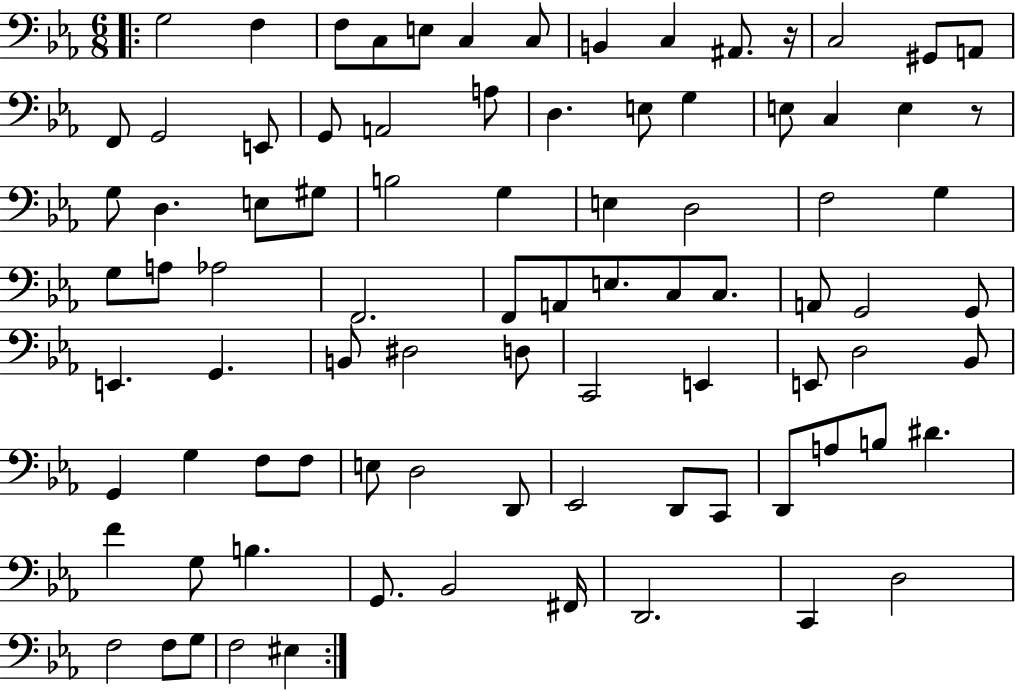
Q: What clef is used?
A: bass